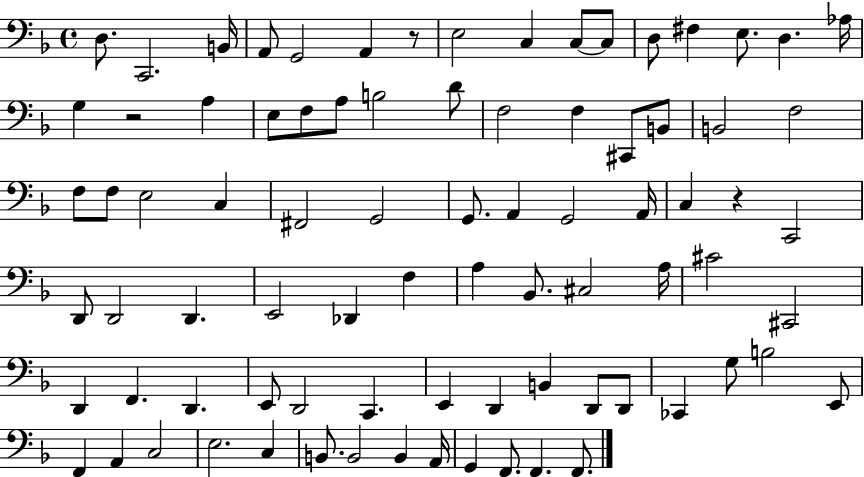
X:1
T:
M:C
L:1/8
K:F clef=bass
D,3/2 C,,6 =B,,/2 | A,, G,,4 A,,2 z | E,4 C,2 C,- C, | D, ^F,2 E,3/2 D,3 _A,/2 |
G,2 z4 A,2 | E, F, A, =B,4 D | F,4 F,2 ^C,, =B,, | =B,,4 F,4 |
F, F, E,4 C,2 | ^F,,4 G,,4 | G,,3/2 A,,2 G,,4 A,,/2 | C,2 z2 C,,4 |
D,, D,,4 D,,3 | E,,4 _D,,2 F,2 | A,2 B,,3/2 ^C,4 A,/2 | ^C4 ^C,,4 |
D,,2 F,,3 D,,3 | E,, D,,4 C,,3 | E,,2 D,,2 =B,,2 D,, D,, | _C,,2 G, =B,4 E,, |
F,,2 A,,2 C,4 | E,6 C,2 | =B,,3/2 =B,,4 =B,,2 A,,/2 | G,,2 F,,3/2 F,,3 F,,3/2 |]